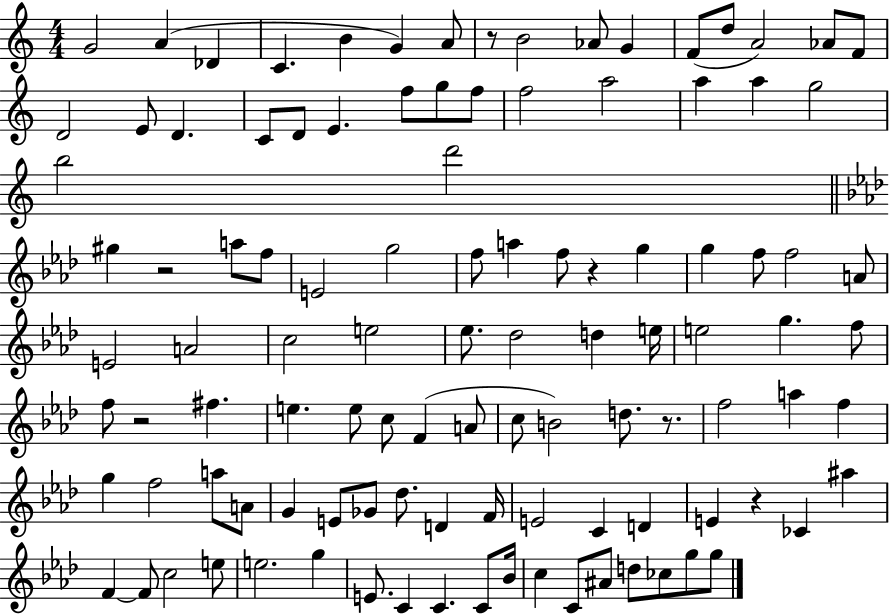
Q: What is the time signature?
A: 4/4